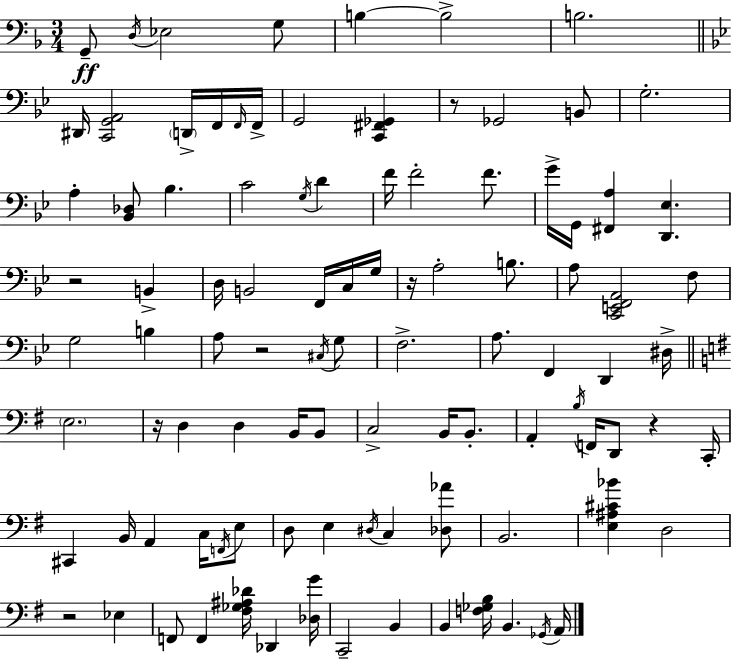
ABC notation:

X:1
T:
M:3/4
L:1/8
K:F clef=bass
!ff!!tenuto!G,, {/D,/2} _E,4 G, | =B,2- !accent!=B,4 | =B,6 ||
K:Gm clef=bass
^D,,/2 [C,,G,,A,,]4 !accent!=D,,/2 F,,/2 {F,,/2} !accent!F,,/2 | G,,4 [C,,^F,,_G,,]2 | z _G,,4 =B,, | .G,6 |
.A,2 [B,,_D,] B,3 | C4 {/G,/2} D2 | F/2 .F4 F3/2 | !accent!G/2 G,,/2 [^F,,A,]2 [D,,E,]3 |
z4 !accent!=B,,2 | D,/2 =B,,4 F,,/2 C,/2 G,/2 | z/2 .A,4 =B,3/2 | A, [C,,=E,,F,,A,,]4 F, |
G,4 =B,2 | A, z4 {/^C,/2} G, | !accent!F,6 | A,3/2 F,,2 D,,2 !accent!^D,/2 ||
K:Em clef=bass
E,6 | z/2 D,2 D,2 B,,/2 B,, | !accent!C,4 B,,/2 .B,,3/2 | .A,,2 {/B,/2} =F,,/2 D,, z2 .C,,/2 |
^C,,2 B,,/2 A,,2 =C,/2 {/=F,,/2} E, | D, E,2 {/^D,/2} C,2 [_D,_A] | B,,6 | [E,^A,^C_B]2 D,4 |
z4 _E,2 | =F,, =F,,2 [^F,_G,^A,_D]/2 _D,,2 [_D,=G]/2 | !tenuto!C,,4 B,,2 | B,,2 [=F,_G,B,]/2 B,,3 {/_G,,/2} A,,/2 |]